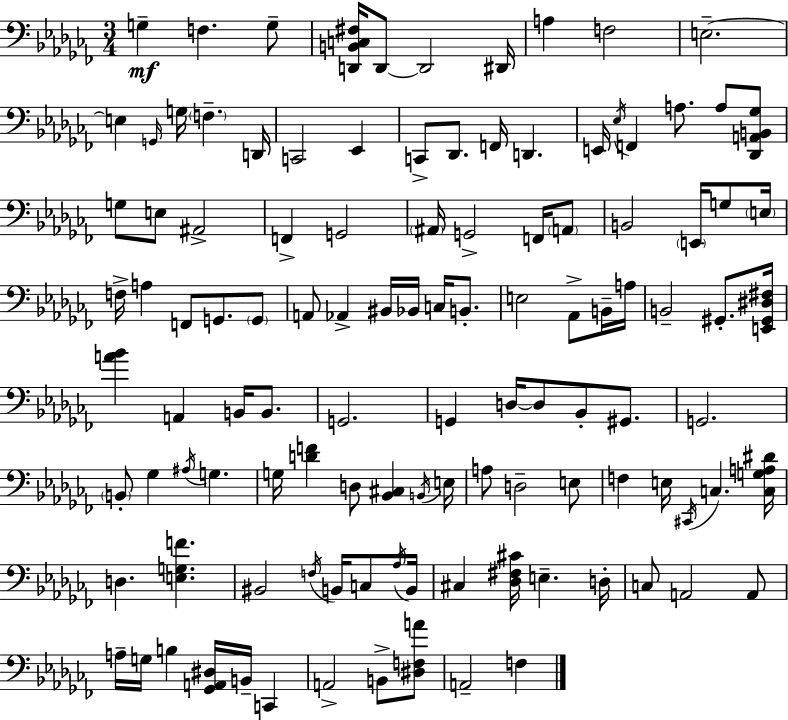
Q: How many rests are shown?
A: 0